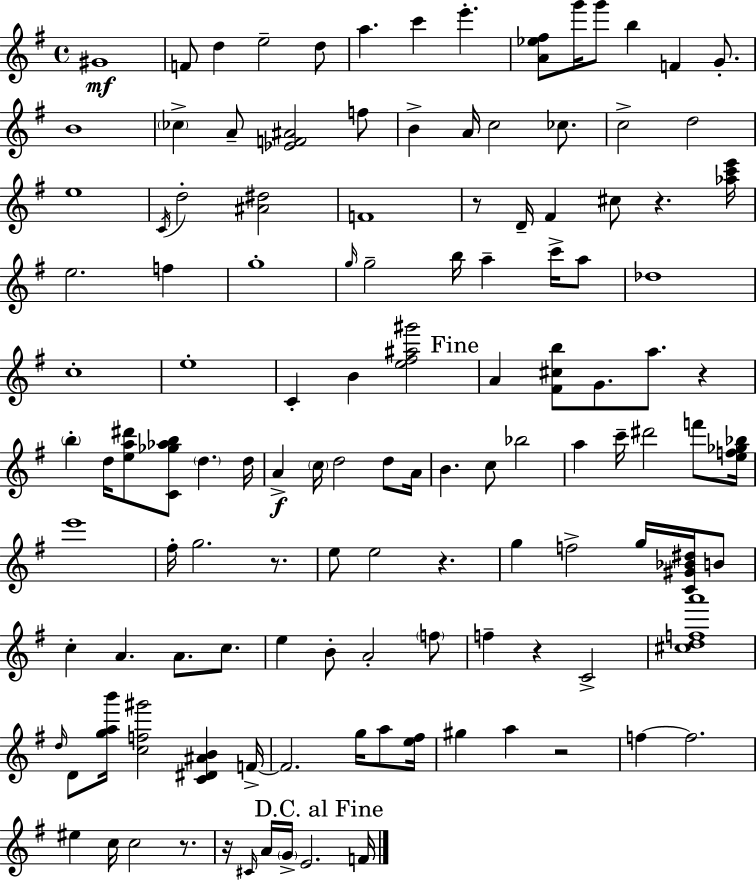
X:1
T:
M:C
L:1/8
K:Em
!mf!^G8 | =F d2 !tenuto!e4 d | a3 c'2 .e'3 | [A_ef] g'/2 g' b2 =F2 .G3/2 |
B8 | !accent!_c2 !tenuto!A [_E=F^A]4 =f | !accent!B2 A/2 c4 _c3/2 | !accent!c4 d4 |
e8 | {/C/2} .d4 [^A^d]4 | =F8 | z !tenuto!D/2 F2 ^c z3 [_a=c'e']/2 |
e6 =f2 | .g8 | {g/2} !tenuto!g4 b/2 !tenuto!a2 !accent!c'/2 a | _d8 |
.c8 | .e8 | .C2 B2 [ef^a^g']4 "^Fine"| A2 [F^cb] G3/2 a3/2 z2 |
.b2 d/2 [ea^d'] [C_g_ab] =d3 =d/2 | !f!!accent!A2 c/2 d4 d A/2 | B3 c _b4 | a2 !tenuto!c'/2 ^d'4 =f' [e=f_g_b]/2 |
e'8 | .f/2 g6 z3/2 | e e4 z3 | g2 !accent!=f4 g/2 [C^G_B^d]/2 =B |
.c2 A3 A3/2 c3/2 | e2 .B .A4 =f | !tenuto!=f2 z2 !accent!C4 | [^cd=fa']8 |
{d/2} D [gab']/2 [c=f^g']4 [C^D^AB]2 !accent!=F/2- | =F6 g/2 a [e^f]/2 | ^g2 a2 z4 | =f2- =f6 |
^e2 c/2 c4 z3/2 | z/2 {^C/2} A/2 !accent!G/2 E6 =F/2 "^D.C. al Fine"|]